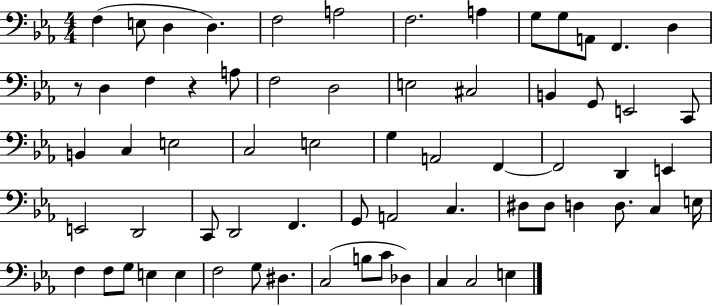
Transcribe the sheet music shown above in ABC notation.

X:1
T:
M:4/4
L:1/8
K:Eb clef=bass
(F,2 =E, D,2 D,3) | F,4 =A,4 | F,6 =A,2 | G, G, =A,, F,,3 D,2 |
z D,2 F,2 z2 =A, | F,4 D,4 | =E,4 ^C,4 | =B,,2 G,, =E,,4 C,, |
=B,,2 C,2 =E,4 | C,4 =E,4 | G,2 =A,,4 F,,2- | F,,4 D,,2 =E,,2 |
=E,,4 D,,4 | C,, D,,4 F,,3 | G,, =A,,4 C,3 | ^D, ^D, =D,2 =D,3/2 C,2 =E,/2 |
F,2 F, G, =E,2 =E,2 | F,4 G, ^D,3 | (C,4 =B, C _D,2) | C,2 C,4 =E,2 |]